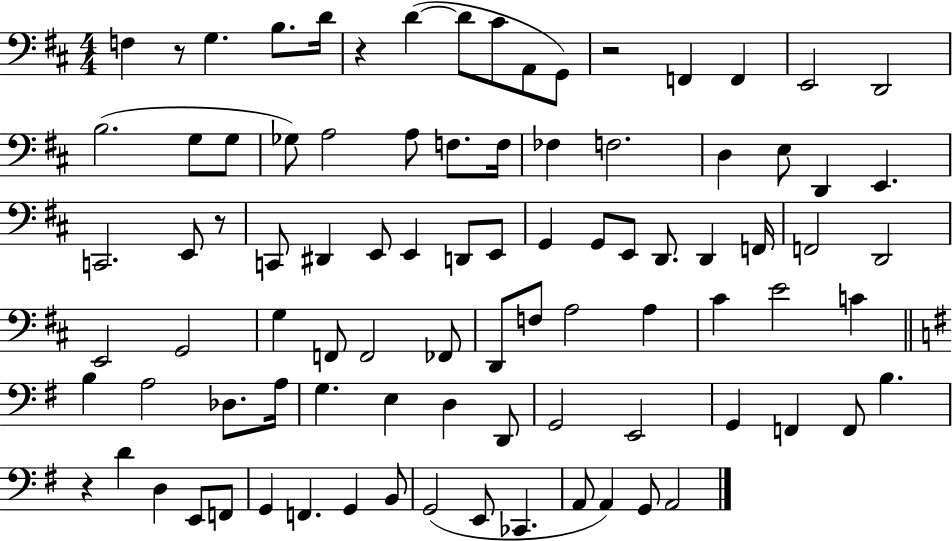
X:1
T:
M:4/4
L:1/8
K:D clef=bass
=F,2 z G,3 B,3/2 D/2 | z2 (D2- D C A,, G,,) | z4 =F,,2 =F,,2 | E,,4 D,,4 |
(B,6 G, G, | _G,) A,4 A, =F,3/2 =F,/2 | _F,2 =F,6 | D,2 E, D,,2 E,,3 |
=C,,6 E,, z | =C,, ^D,,2 E,, E,,2 =D,, E,, | G,,2 G,, E,, D,,3/2 D,,2 =F,,/2 | =F,,4 D,,4 |
E,,4 G,,4 | G,2 =F,, =F,,4 _F,, | D,, =F, A,4 A,2 | C2 E4 =C2 ||
K:Em clef=bass
B,2 A,4 _D,3/2 A,/2 | G,3 E,2 D,2 D,, | G,,4 E,,4 | G,,2 =F,,2 =F,, B,3 |
z2 D2 D,2 E,, =F,, | G,,2 =F,,3 G,,2 B,, | (G,,4 E,, _C,,3 | A,, A,,2) G,, A,,4 |]